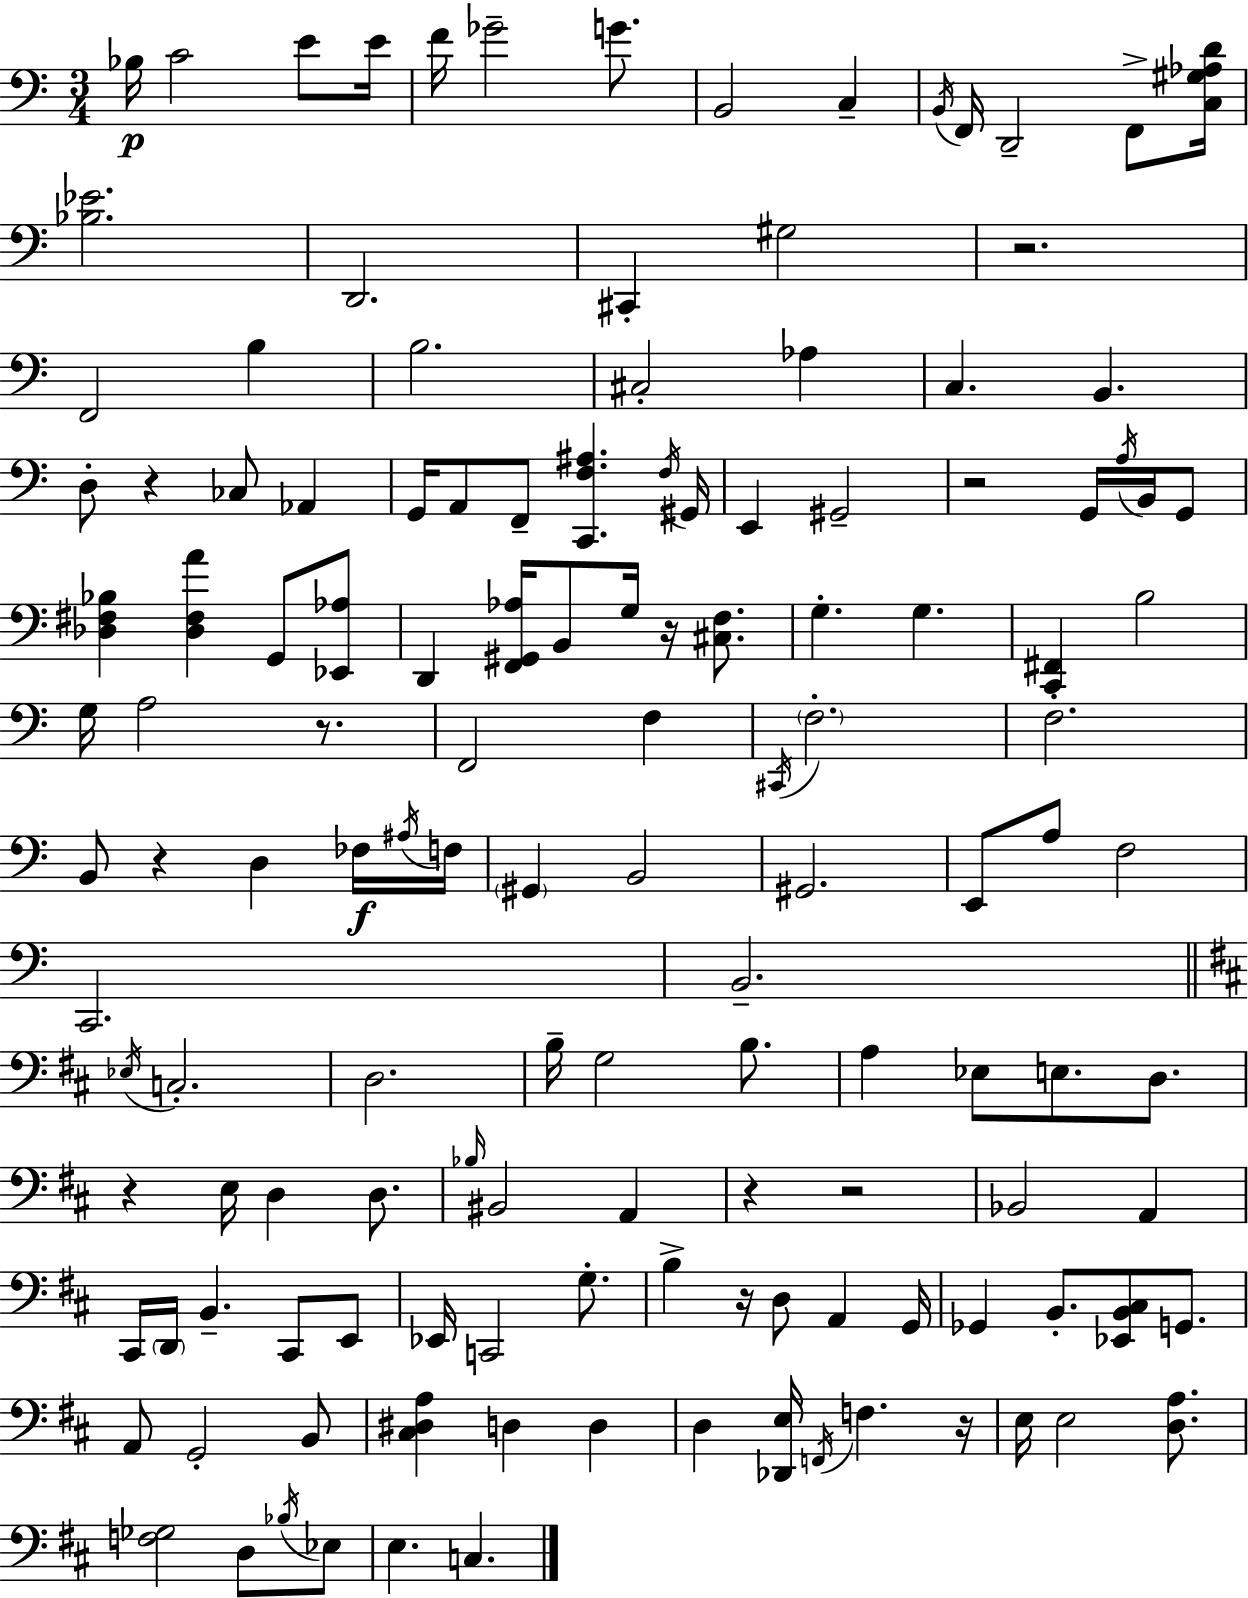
X:1
T:
M:3/4
L:1/8
K:Am clef=bass
!p!_B,/2 C4 E E/2 | F/2 !tenuto!_G4 =G3/2 | B,,4 !tenuto!C,2 | {/B,,/2} F,,/2 !tenuto!D,,4 !accent!F,, [C,^G,_A,D]/2 |
[_B,_E]6 | D,,6 | .^C,,2 ^G,4 | z6 |
F,,4 B,2 | B,6 | .^C,4 _A,2 | C,3 B,,3 |
.D, z2 _C, _A,,2 | G,,/2 A,, !tenuto!F,, [C,,F,^A,]3 {/F,/2} ^G,,/2 | E,,2 !tenuto!^G,,4 | z4 G,,/2 {/A,/2} B,,/2 G,, |
[_D,^F,_B,]2 [_D,^F,A]2 G,, [_E,,_A,] | D,,2 [F,,^G,,_A,]/2 B,, =G,/2 z/2 [^C,F,]3/2 | .G,3 G,3 | [C,,^F,,]2 B,4 |
G,/2 A,4 z3/2 | F,,4 F,2 | {/^C,,/2} .F,6 | .F,6 |
B,, z2 D,2 !f!_F,/2 {/^A,/2} =F,/2 | ^G,,2 B,,4 | ^G,,6 | E,, A, F,4 |
C,,6 | !tenuto!B,,6 ||
K:Bm clef=bass
{/_E,/2} .=C,6 | D,6 | !tenuto!B,/2 G,4 B,3/2 | A,2 _E, =E,3/2 D,3/2 |
z2 E,/2 D,2 D,3/2 | {_B,/2} ^B,,4 A,,2 | z2 z4 | _B,,4 A,,2 |
C,,/2 D,,/2 !tenuto!B,,3 C,, E,, | _E,,/2 =C,,4 .G,3/2 | !accent!B,2 z/2 D, A,,2 G,,/2 | _G,,2 .B,,3/2 [_E,,B,,C,] =G,,3/2 |
A,, .G,,4 B,, | [C,^D,A,]2 =D,2 =D,2 | D,2 [_D,,E,]/2 {/=F,,/2} =F,3 z/2 | E,/2 E,4 [D,A,]3/2 |
[=F,_G,]4 D, {/_B,/2} _E, | E,3 =C,3 |]